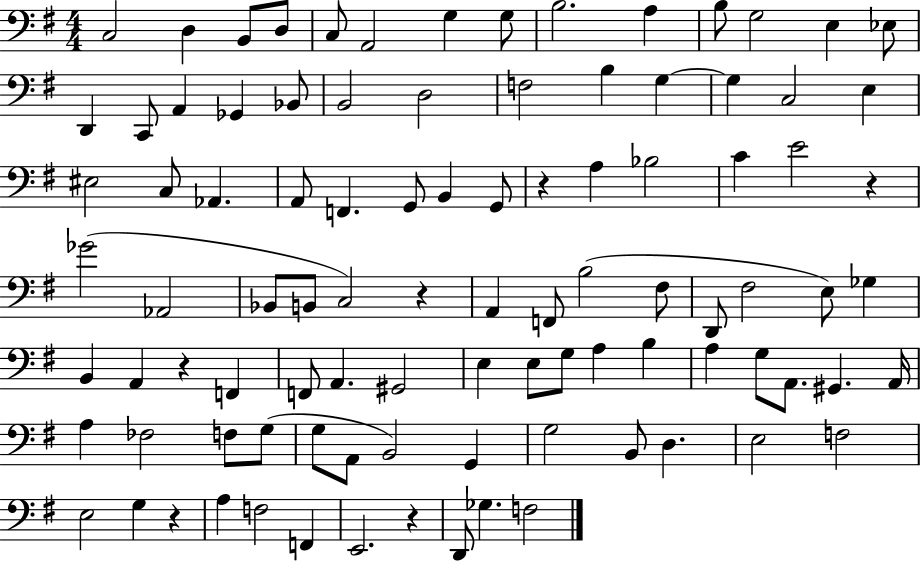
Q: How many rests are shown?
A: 6